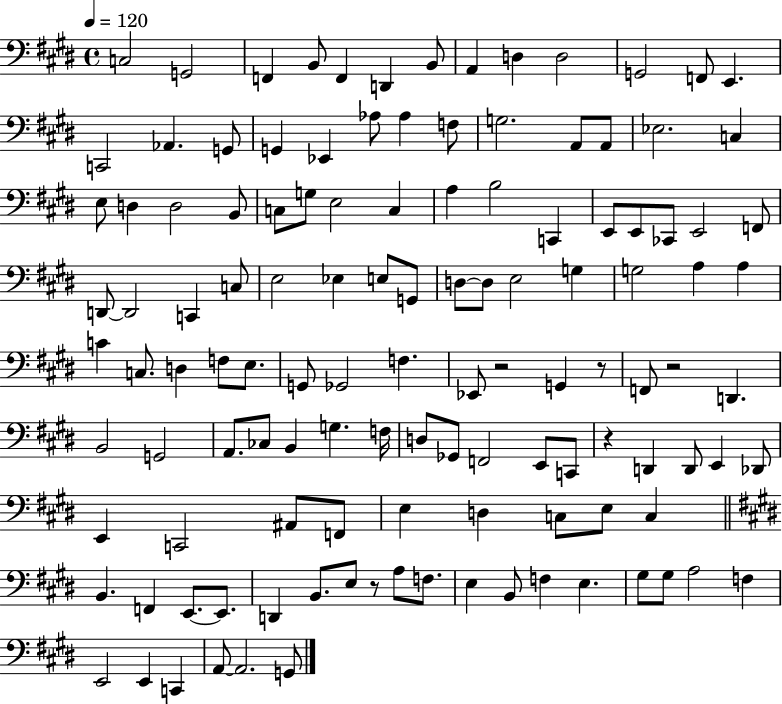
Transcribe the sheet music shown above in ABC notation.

X:1
T:
M:C
L:1/8
Q:1/4=120
K:E clef=bass
=C,4 =G,,4 | =F,,2 B,, =F,,2 =D,,2 B,, | A,,2 =D,2 =D,4 | =G,,4 =F,, E,,3 |
=C,,4 _A,,3 =G,, | =G,,2 _E,,2 _A, _A,2 =F, | =G,6 A,, A,, | _E,6 =C,2 |
E, =D,2 =D,4 B,, | =C, =G, E,4 =C,2 | A,2 B,4 =C,,2 | E,, E,, _C,, E,,4 =F,, |
=D,,- =D,,4 =C,,2 =C, | E,4 _E,2 =E, =G,, | =D,- =D, E,4 =G,2 | =G,4 A,2 A,2 |
=C2 =C,3/2 =D,2 =F, E,3/2 | =G,, _G,,4 =F,3 | _E,, z4 =G,,2 z | =F,, z4 =D,,3 |
B,,4 =G,,4 | A,,3/2 _C, B,,2 =G,3 =F,/2 | =D, _G,, =F,,4 E,, =C,, | z2 =D,,2 =D,, E,,2 _D,, |
E,,2 =C,,4 ^A,, =F,, | E,2 =D,2 =C, E, =C,2 ||
K:E clef=bass
B,,3 =F,,2 E,,3/2- E,,3/2 | =D,,2 B,,3/2 E, z A, =F,3/2 | E,2 B,, =F,2 E,3 | G, G, A,4 =F,2 |
E,,4 E,,2 =C,,2 | A,,- A,,6 =G,, |]